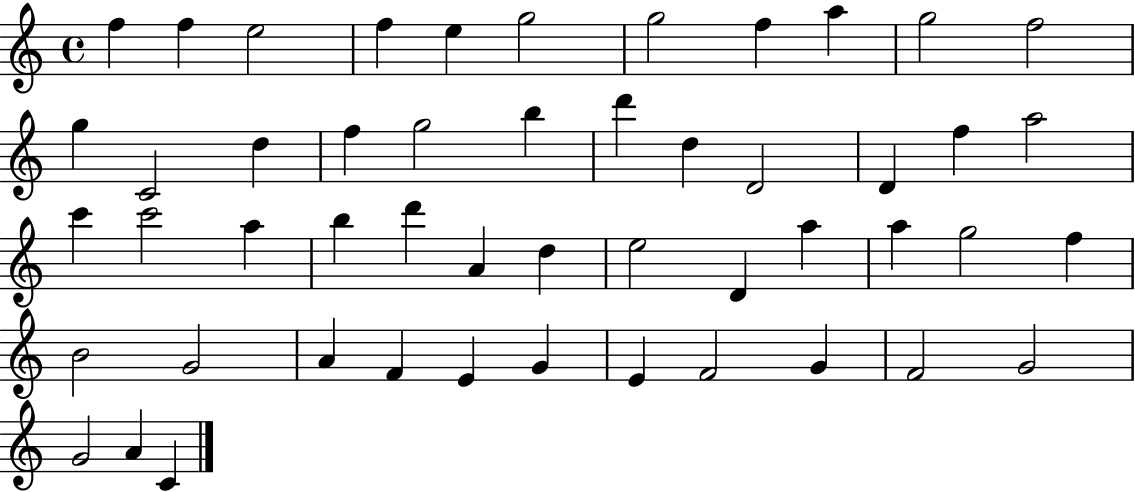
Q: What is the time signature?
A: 4/4